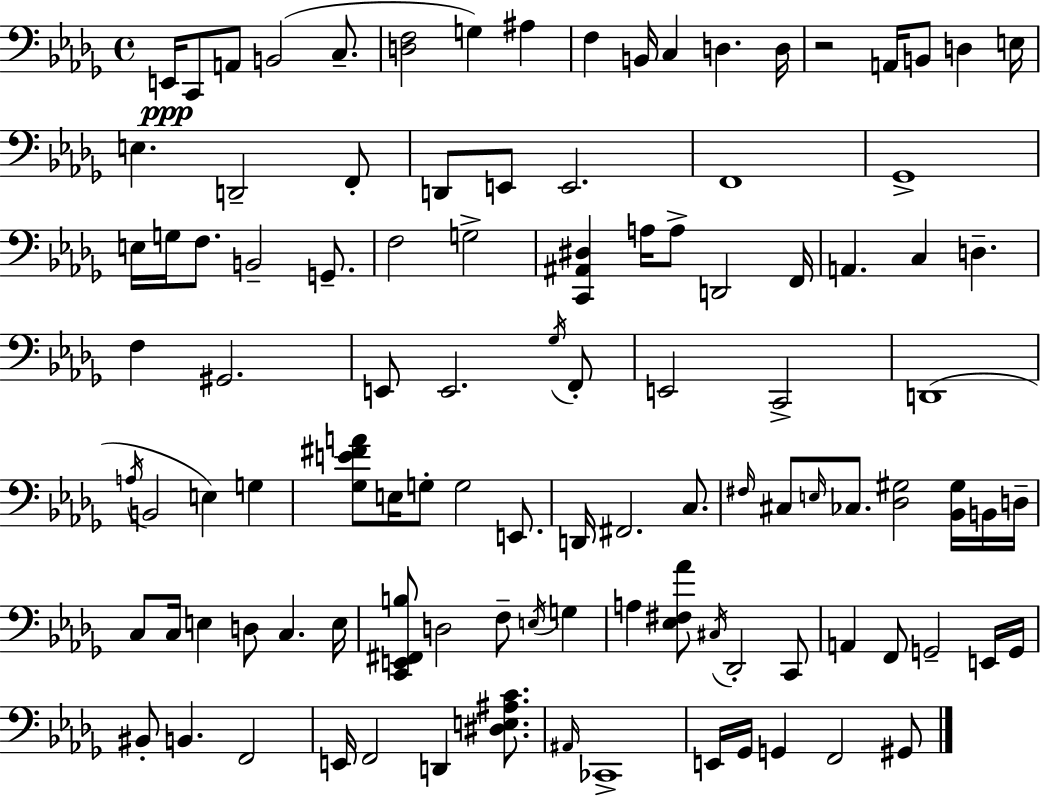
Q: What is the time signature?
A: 4/4